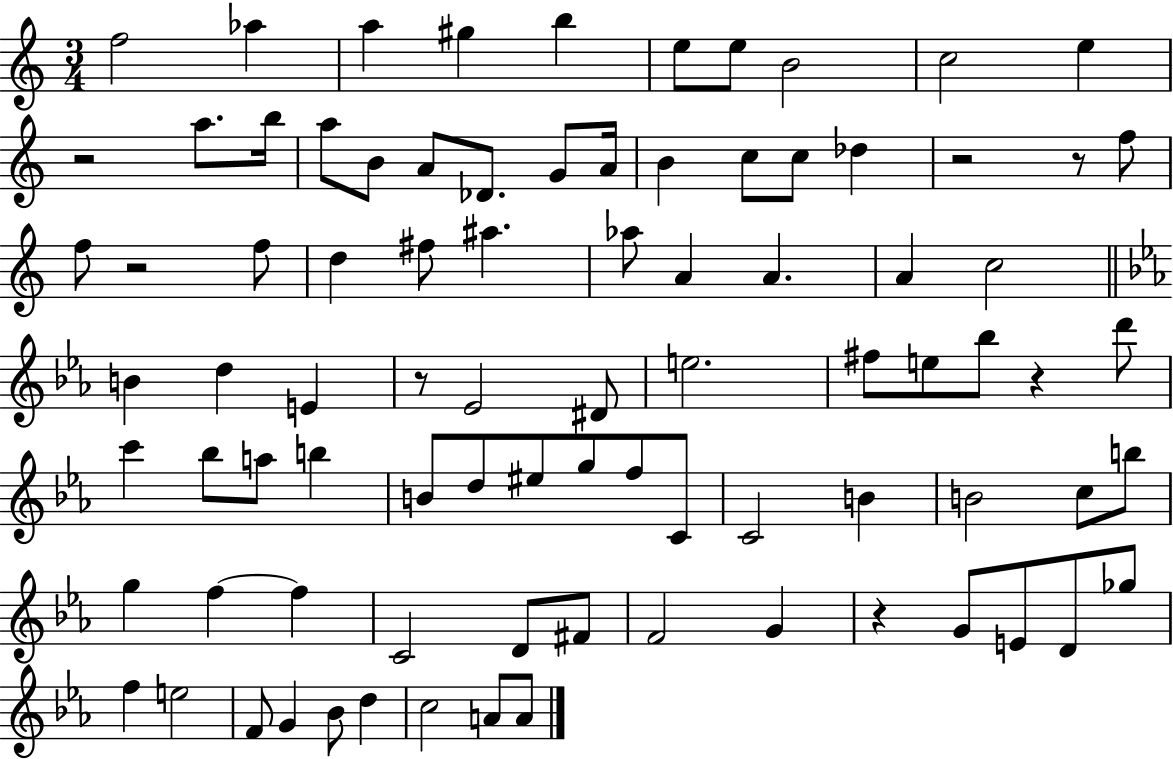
X:1
T:
M:3/4
L:1/8
K:C
f4 _a2 | a2 ^g2 b2 | e e B4 | c4 e2 |
z4 a3/2 b/2 | a B A _D3/2 G A/2 | B2 c c _d2 | z4 z f |
f z4 f | d2 ^f ^a3 | _a =A2 =A3 | A2 c4 ||
K:Cm
=B2 d2 =E2 | z E4 ^D | =e6 | ^f =e b z2 d' |
c'2 b =a =b2 | =B d ^e g f C | C4 =B2 | =B4 c =b |
g2 f2- f2 | C4 D ^F | F4 G2 | z2 G =E D _g |
f2 =e4 | F G2 B d2 | c4 =A =A |]